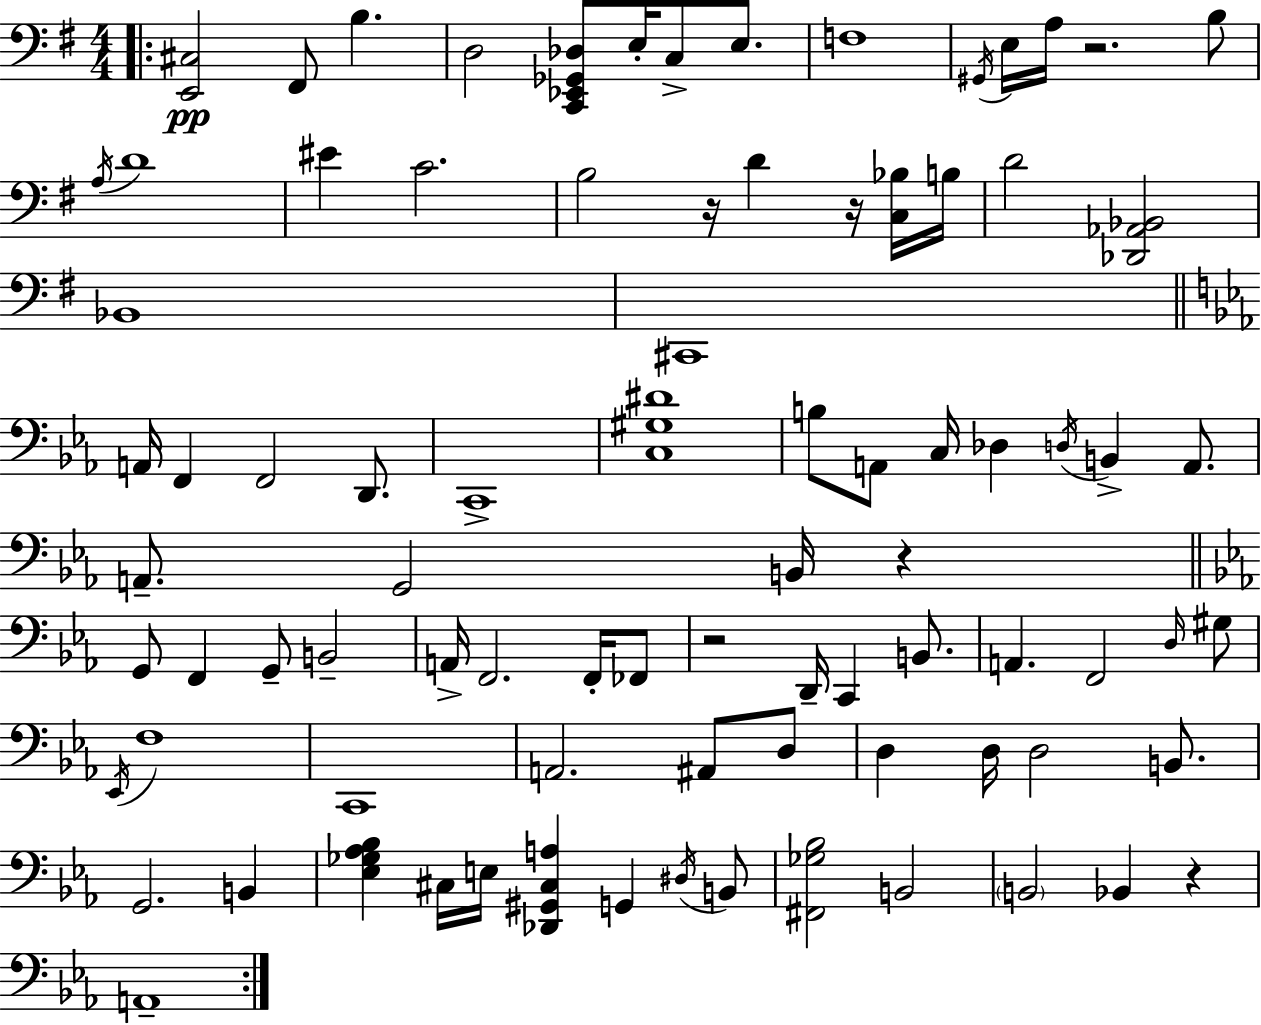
[E2,C#3]/h F#2/e B3/q. D3/h [C2,Eb2,Gb2,Db3]/e E3/s C3/e E3/e. F3/w {G#2/s} E3/s A3/s R/h. B3/e {A3/s} D4/w E#4/q C4/h. B3/h R/s D4/q R/s [C3,Bb3]/s B3/s D4/h [Db2,Ab2,Bb2]/h Bb2/w C#2/w A2/s F2/q F2/h D2/e. C2/w [C3,G#3,D#4]/w B3/e A2/e C3/s Db3/q {D3/s} B2/q A2/e. A2/e. G2/h B2/s R/q G2/e F2/q G2/e B2/h A2/s F2/h. F2/s Fb2/e R/h D2/s C2/q B2/e. A2/q. F2/h {D3/s} G#3/e {Eb2/s} F3/w C2/w A2/h. A#2/e D3/e D3/q D3/s D3/h B2/e. G2/h. B2/q [Eb3,Gb3,Ab3,Bb3]/q C#3/s E3/s [Db2,G#2,C#3,A3]/q G2/q {D#3/s} B2/e [F#2,Gb3,Bb3]/h B2/h B2/h Bb2/q R/q A2/w